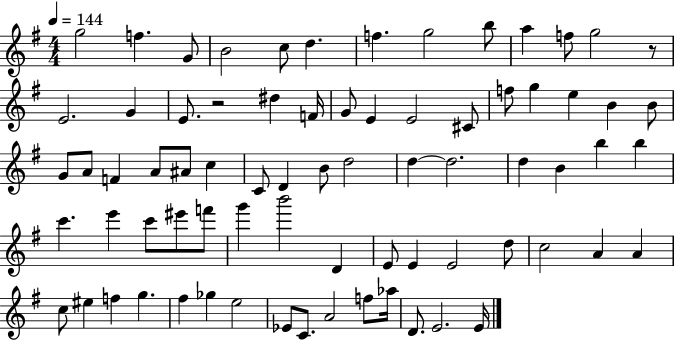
G5/h F5/q. G4/e B4/h C5/e D5/q. F5/q. G5/h B5/e A5/q F5/e G5/h R/e E4/h. G4/q E4/e. R/h D#5/q F4/s G4/e E4/q E4/h C#4/e F5/e G5/q E5/q B4/q B4/e G4/e A4/e F4/q A4/e A#4/e C5/q C4/e D4/q B4/e D5/h D5/q D5/h. D5/q B4/q B5/q B5/q C6/q. E6/q C6/e E#6/e F6/e G6/q B6/h D4/q E4/e E4/q E4/h D5/e C5/h A4/q A4/q C5/e E#5/q F5/q G5/q. F#5/q Gb5/q E5/h Eb4/e C4/e. A4/h F5/e Ab5/s D4/e. E4/h. E4/s